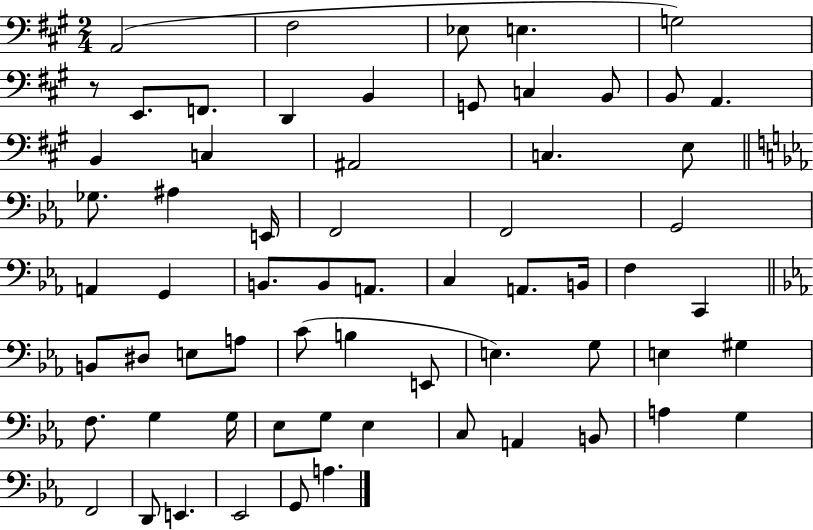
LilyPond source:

{
  \clef bass
  \numericTimeSignature
  \time 2/4
  \key a \major
  a,2( | fis2 | ees8 e4. | g2) | \break r8 e,8. f,8. | d,4 b,4 | g,8 c4 b,8 | b,8 a,4. | \break b,4 c4 | ais,2 | c4. e8 | \bar "||" \break \key ees \major ges8. ais4 e,16 | f,2 | f,2 | g,2 | \break a,4 g,4 | b,8. b,8 a,8. | c4 a,8. b,16 | f4 c,4 | \break \bar "||" \break \key ees \major b,8 dis8 e8 a8 | c'8( b4 e,8 | e4.) g8 | e4 gis4 | \break f8. g4 g16 | ees8 g8 ees4 | c8 a,4 b,8 | a4 g4 | \break f,2 | d,8 e,4. | ees,2 | g,8 a4. | \break \bar "|."
}